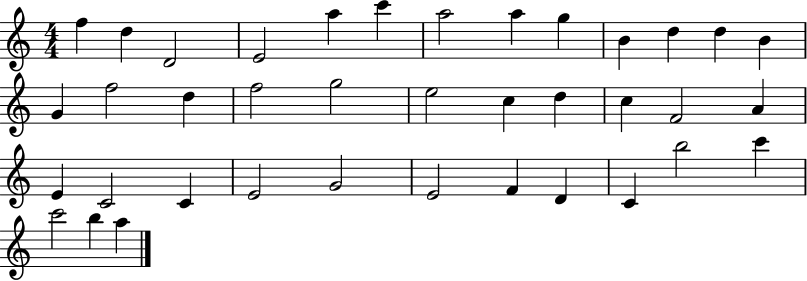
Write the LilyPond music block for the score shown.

{
  \clef treble
  \numericTimeSignature
  \time 4/4
  \key c \major
  f''4 d''4 d'2 | e'2 a''4 c'''4 | a''2 a''4 g''4 | b'4 d''4 d''4 b'4 | \break g'4 f''2 d''4 | f''2 g''2 | e''2 c''4 d''4 | c''4 f'2 a'4 | \break e'4 c'2 c'4 | e'2 g'2 | e'2 f'4 d'4 | c'4 b''2 c'''4 | \break c'''2 b''4 a''4 | \bar "|."
}